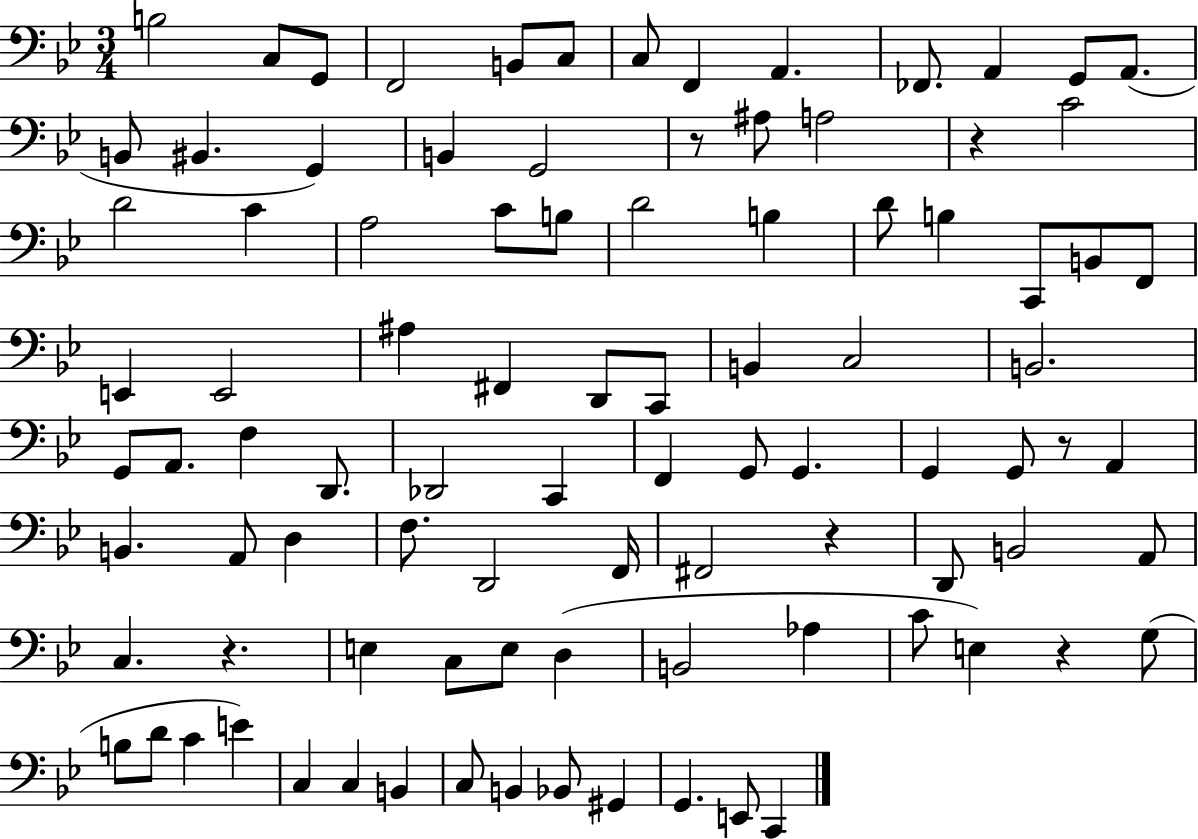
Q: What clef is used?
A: bass